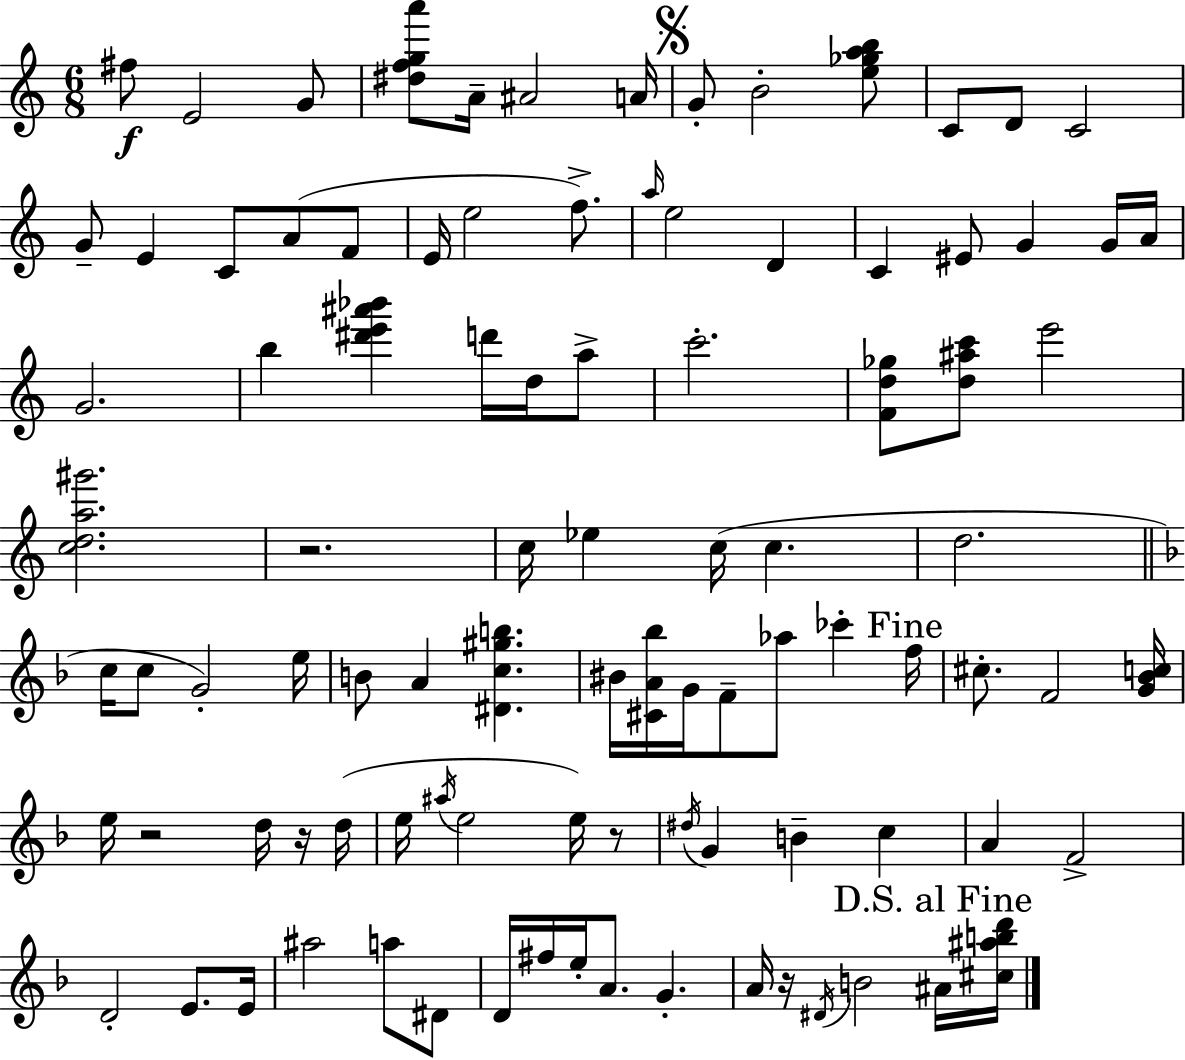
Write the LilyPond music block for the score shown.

{
  \clef treble
  \numericTimeSignature
  \time 6/8
  \key c \major
  fis''8\f e'2 g'8 | <dis'' f'' g'' a'''>8 a'16-- ais'2 a'16 | \mark \markup { \musicglyph "scripts.segno" } g'8-. b'2-. <e'' ges'' a'' b''>8 | c'8 d'8 c'2 | \break g'8-- e'4 c'8 a'8( f'8 | e'16 e''2 f''8.->) | \grace { a''16 } e''2 d'4 | c'4 eis'8 g'4 g'16 a'16 | \break g'2. | b''4 <dis''' e''' ais''' bes'''>4 d'''16 d''16 a''8-> | c'''2.-. | <f' d'' ges''>8 <d'' ais'' c'''>8 e'''2 | \break <c'' d'' a'' gis'''>2. | r2. | c''16 ees''4 c''16( c''4. | d''2. | \break \bar "||" \break \key f \major c''16 c''8 g'2-.) e''16 | b'8 a'4 <dis' c'' gis'' b''>4. | bis'16 <cis' a' bes''>16 g'16 f'8-- aes''8 ces'''4-. f''16 | \once \override Score.RehearsalMark.break-visibility = #begin-of-line-invisible \once \override Score.RehearsalMark.self-alignment-X = #RIGHT \mark "Fine" cis''8.-. f'2 <g' bes' c''>16 | \break e''16 r2 d''16 r16 d''16( | e''16 \acciaccatura { ais''16 } e''2 e''16) r8 | \acciaccatura { dis''16 } g'4 b'4-- c''4 | a'4 f'2-> | \break d'2-. e'8. e'16 | ais''2 a''8 dis'8 | d'16 fis''16 e''16-. a'8. g'4.-. | a'16 r16 \acciaccatura { dis'16 } b'2 ais'16 <cis'' ais'' b'' d'''>16 | \break \once \override Score.RehearsalMark.break-visibility = #begin-of-line-invisible \once \override Score.RehearsalMark.self-alignment-X = #RIGHT \mark "D.S. al Fine" \bar "|."
}